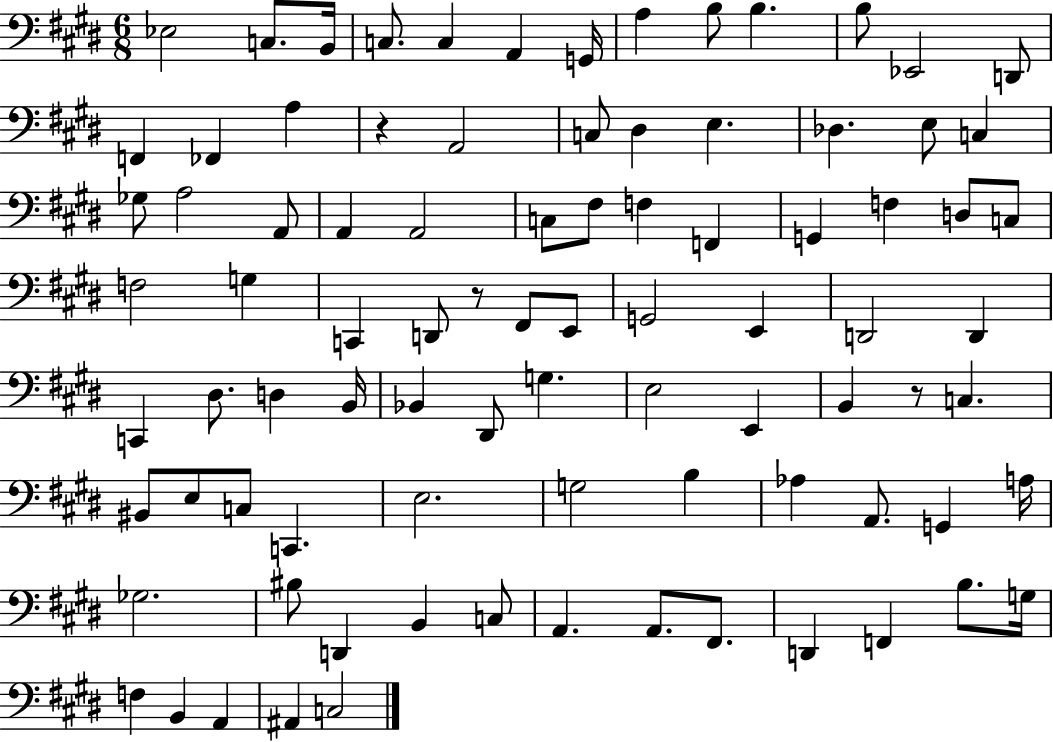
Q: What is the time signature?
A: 6/8